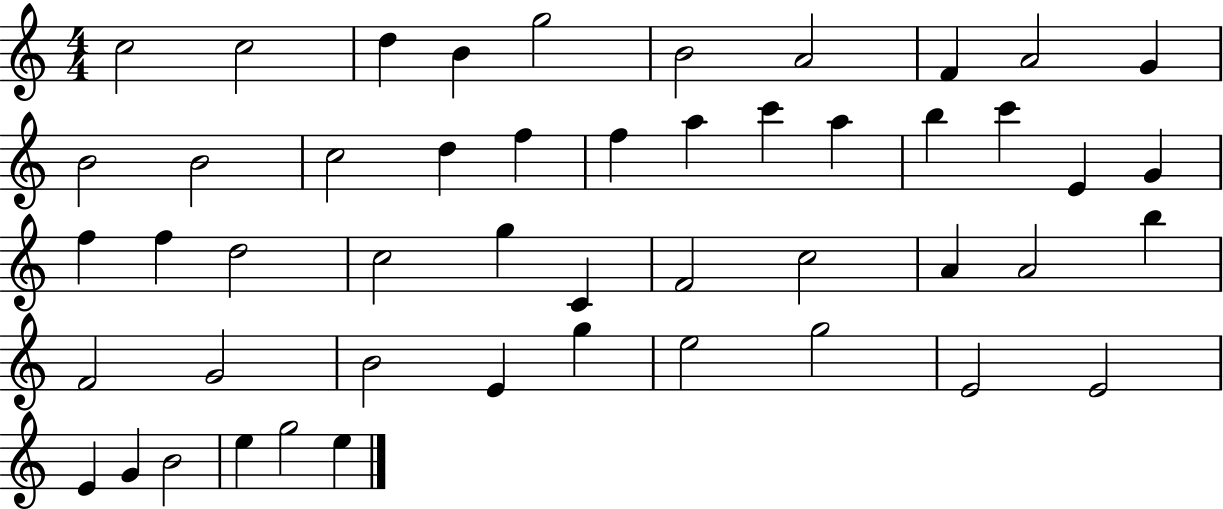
C5/h C5/h D5/q B4/q G5/h B4/h A4/h F4/q A4/h G4/q B4/h B4/h C5/h D5/q F5/q F5/q A5/q C6/q A5/q B5/q C6/q E4/q G4/q F5/q F5/q D5/h C5/h G5/q C4/q F4/h C5/h A4/q A4/h B5/q F4/h G4/h B4/h E4/q G5/q E5/h G5/h E4/h E4/h E4/q G4/q B4/h E5/q G5/h E5/q